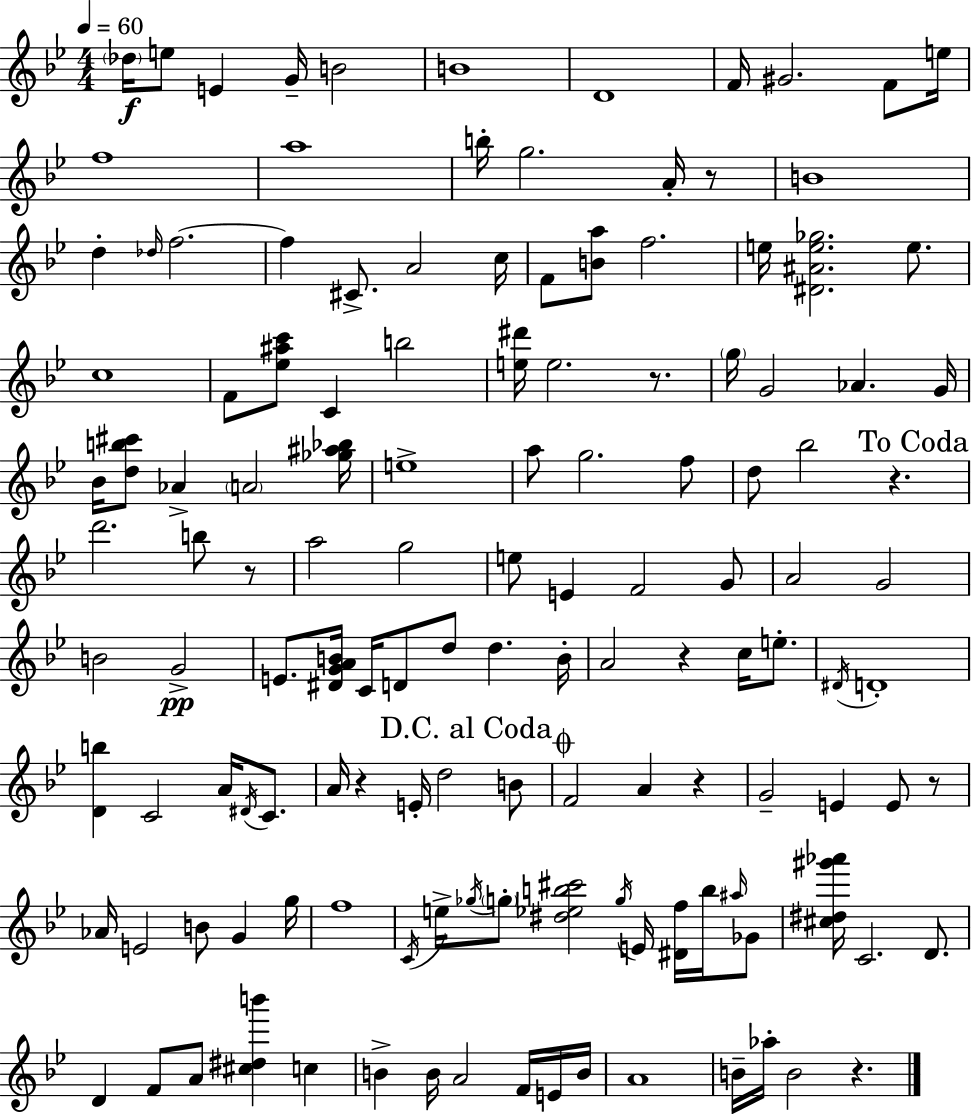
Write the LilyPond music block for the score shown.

{
  \clef treble
  \numericTimeSignature
  \time 4/4
  \key bes \major
  \tempo 4 = 60
  \parenthesize des''16\f e''8 e'4 g'16-- b'2 | b'1 | d'1 | f'16 gis'2. f'8 e''16 | \break f''1 | a''1 | b''16-. g''2. a'16-. r8 | b'1 | \break d''4-. \grace { des''16 } f''2.~ | f''4 cis'8.-> a'2 c''16 | f'8 <b' a''>8 f''2. | e''16 <dis' ais' e'' ges''>2. e''8. | \break c''1 | f'8 <ees'' ais'' c'''>8 c'4 b''2 | <e'' dis'''>16 e''2. r8. | \parenthesize g''16 g'2 aes'4. g'16 | \break bes'16 <d'' b'' cis'''>8 aes'4-> \parenthesize a'2 <ges'' ais'' bes''>16 | e''1-> | a''8 g''2. f''8 | d''8 bes''2 r4. | \break \once \override Score.RehearsalMark.break-visibility = #begin-of-line-invisible \once \override Score.RehearsalMark.self-alignment-X = #RIGHT \mark "To Coda" d'''2. b''8 r8 | a''2 g''2 | e''8 e'4 f'2 g'8 | a'2 g'2 | \break b'2 g'2->\pp | e'8. <dis' g' a' b'>16 c'16 d'8 d''8 d''4. b'16-. | a'2 r4 c''16 e''8.-. | \acciaccatura { dis'16 } d'1-. | \break <d' b''>4 c'2 a'16 \acciaccatura { dis'16 } c'8. | a'16 r4 e'16-. d''2 b'8 | \once \override Score.RehearsalMark.break-visibility = #begin-of-line-invisible \once \override Score.RehearsalMark.self-alignment-X = #RIGHT \mark "D.C. al Coda" <>^\markup { \musicglyph "scripts.coda" } f'2 a'4 r4 | g'2-- e'4 e'8 r8 | \break aes'16 e'2 b'8 g'4 g''16 | f''1 | \acciaccatura { c'16 } e''16-> \acciaccatura { ges''16 } \parenthesize g''8-. <dis'' ees'' b'' cis'''>2 \acciaccatura { g''16 } e'16 <dis' f''>16 b''16 \grace { ais''16 } ges'8 | <cis'' dis'' gis''' aes'''>16 c'2. d'8. | \break d'4 f'8 a'8 <cis'' dis'' b'''>4 c''4 | b'4-> b'16 a'2 f'16 e'16 b'16 | a'1 | b'16-- aes''16-. b'2 r4. | \break \bar "|."
}